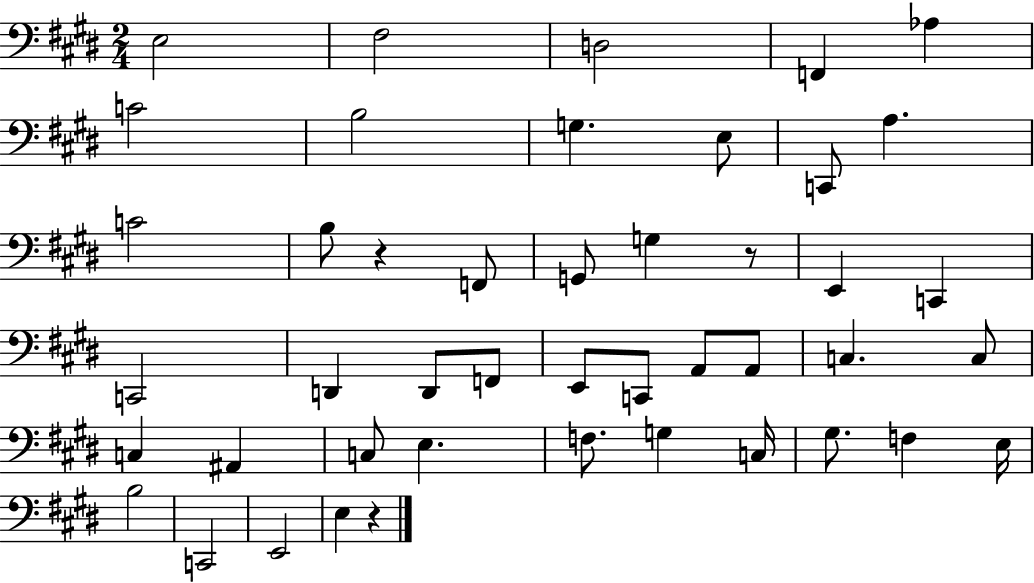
{
  \clef bass
  \numericTimeSignature
  \time 2/4
  \key e \major
  e2 | fis2 | d2 | f,4 aes4 | \break c'2 | b2 | g4. e8 | c,8 a4. | \break c'2 | b8 r4 f,8 | g,8 g4 r8 | e,4 c,4 | \break c,2 | d,4 d,8 f,8 | e,8 c,8 a,8 a,8 | c4. c8 | \break c4 ais,4 | c8 e4. | f8. g4 c16 | gis8. f4 e16 | \break b2 | c,2 | e,2 | e4 r4 | \break \bar "|."
}